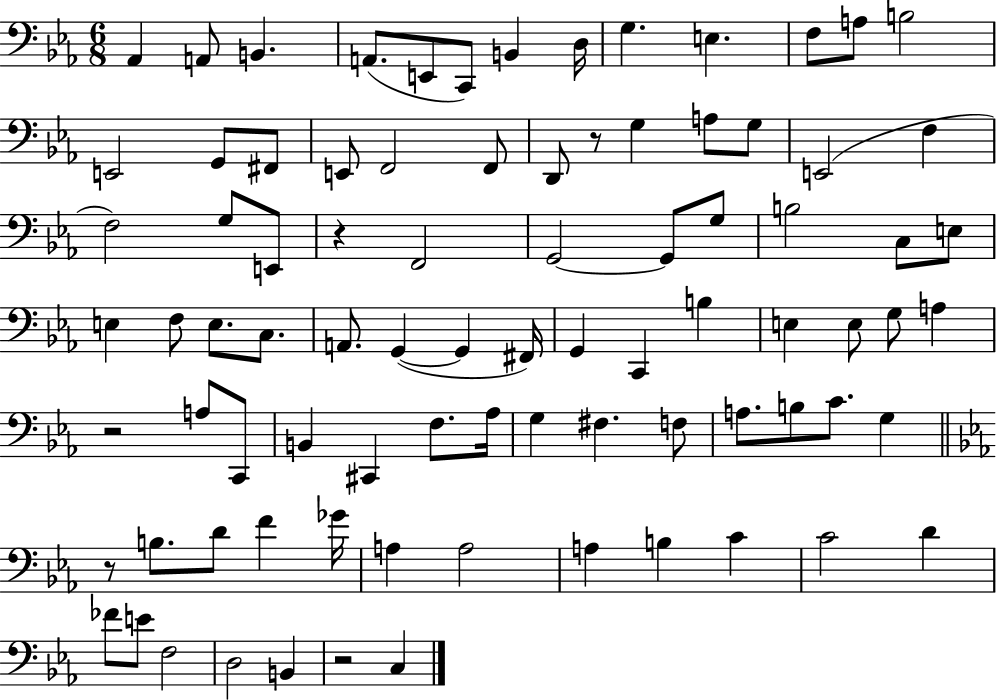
Ab2/q A2/e B2/q. A2/e. E2/e C2/e B2/q D3/s G3/q. E3/q. F3/e A3/e B3/h E2/h G2/e F#2/e E2/e F2/h F2/e D2/e R/e G3/q A3/e G3/e E2/h F3/q F3/h G3/e E2/e R/q F2/h G2/h G2/e G3/e B3/h C3/e E3/e E3/q F3/e E3/e. C3/e. A2/e. G2/q G2/q F#2/s G2/q C2/q B3/q E3/q E3/e G3/e A3/q R/h A3/e C2/e B2/q C#2/q F3/e. Ab3/s G3/q F#3/q. F3/e A3/e. B3/e C4/e. G3/q R/e B3/e. D4/e F4/q Gb4/s A3/q A3/h A3/q B3/q C4/q C4/h D4/q Fb4/e E4/e F3/h D3/h B2/q R/h C3/q